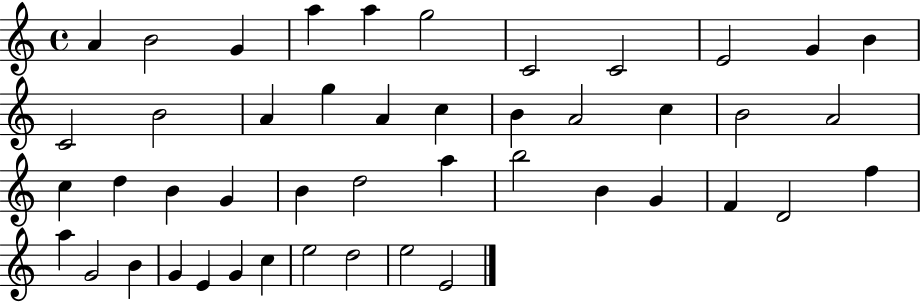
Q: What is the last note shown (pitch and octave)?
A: E4